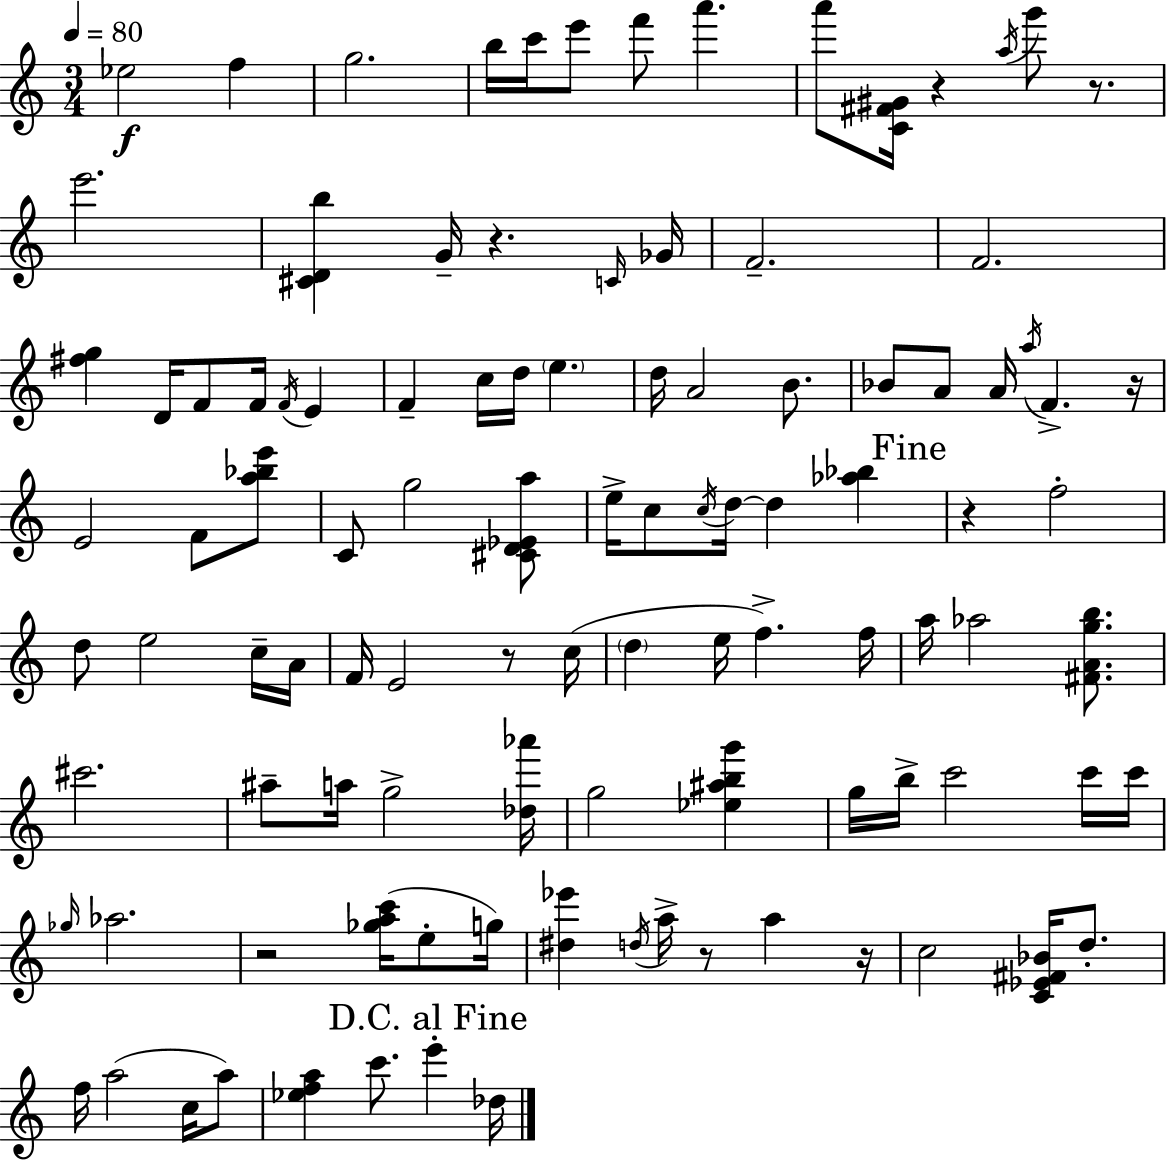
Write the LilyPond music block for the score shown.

{
  \clef treble
  \numericTimeSignature
  \time 3/4
  \key c \major
  \tempo 4 = 80
  ees''2\f f''4 | g''2. | b''16 c'''16 e'''8 f'''8 a'''4. | a'''8 <c' fis' gis'>16 r4 \acciaccatura { a''16 } g'''8 r8. | \break e'''2. | <cis' d' b''>4 g'16-- r4. \grace { c'16 } ges'16 | f'2.-- | f'2. | \break <fis'' g''>4 d'16 f'8 f'16 \acciaccatura { f'16 } e'4 | f'4-- c''16 d''16 \parenthesize e''4. | d''16 a'2 b'8. | bes'8 a'8 a'16 \acciaccatura { a''16 } f'4.-> r16 | \break e'2 f'8 <a'' bes'' e'''>8 | c'8 g''2 <cis' d' ees' a''>8 | e''16-> c''8 \acciaccatura { c''16 } d''16~ d''4 <aes'' bes''>4 | \once \override Score.RehearsalMark.break-visibility = #begin-of-line-invisible \once \override Score.RehearsalMark.self-alignment-X = #RIGHT \mark "Fine" r4 f''2-. | \break d''8 e''2 c''16-- a'16 | f'16 e'2 r8 c''16( | \parenthesize d''4 e''16 f''4.->) f''16 | a''16 aes''2 <fis' a' g'' b''>8. | \break cis'''2. | ais''8-- a''16 g''2-> <des'' aes'''>16 | g''2 <ees'' ais'' b'' g'''>4 | g''16 b''16-> c'''2 c'''16 c'''16 | \break \grace { ges''16 } aes''2. | r2 <ges'' a'' c'''>16( e''8-. g''16) | <dis'' ees'''>4 \acciaccatura { d''16 } a''16-> r8 a''4 r16 | c''2 <c' ees' fis' bes'>16 d''8.-. | \break f''16 a''2( c''16 a''8) | <ees'' f'' a''>4 c'''8. e'''4-. des''16 | \once \override Score.RehearsalMark.break-visibility = #begin-of-line-invisible \once \override Score.RehearsalMark.self-alignment-X = #RIGHT \mark "D.C. al Fine" \bar "|."
}